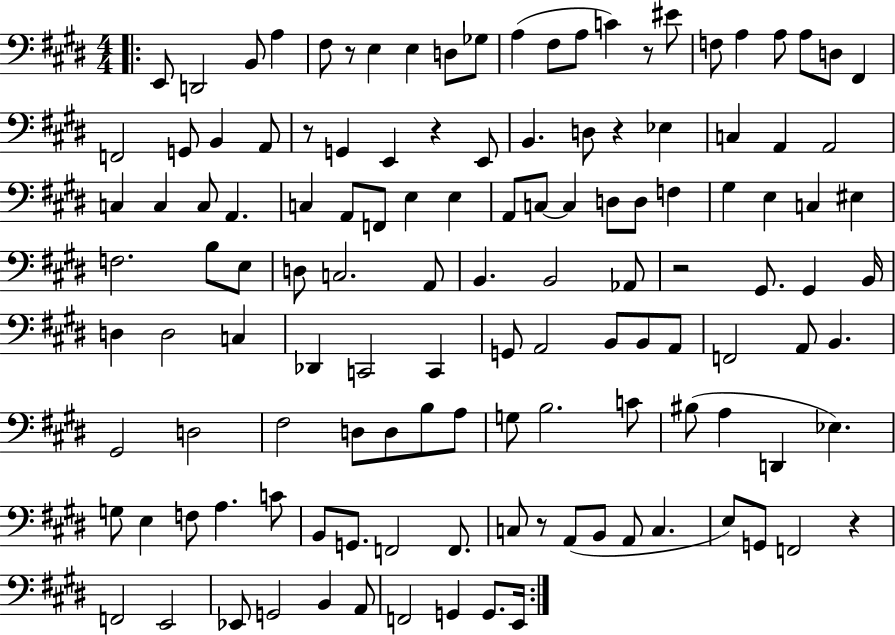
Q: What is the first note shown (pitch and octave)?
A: E2